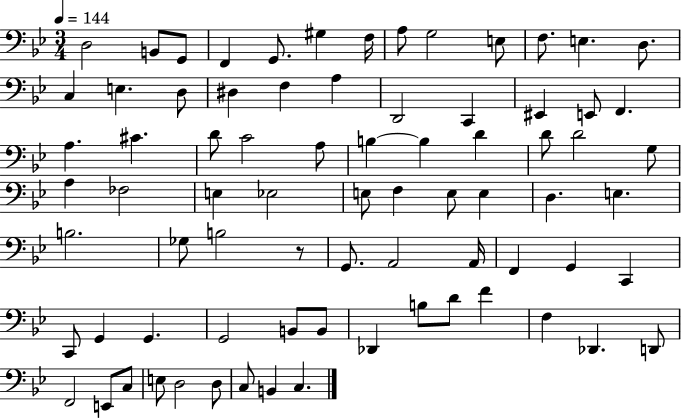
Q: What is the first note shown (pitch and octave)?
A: D3